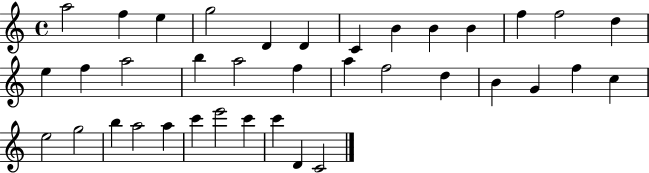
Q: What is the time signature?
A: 4/4